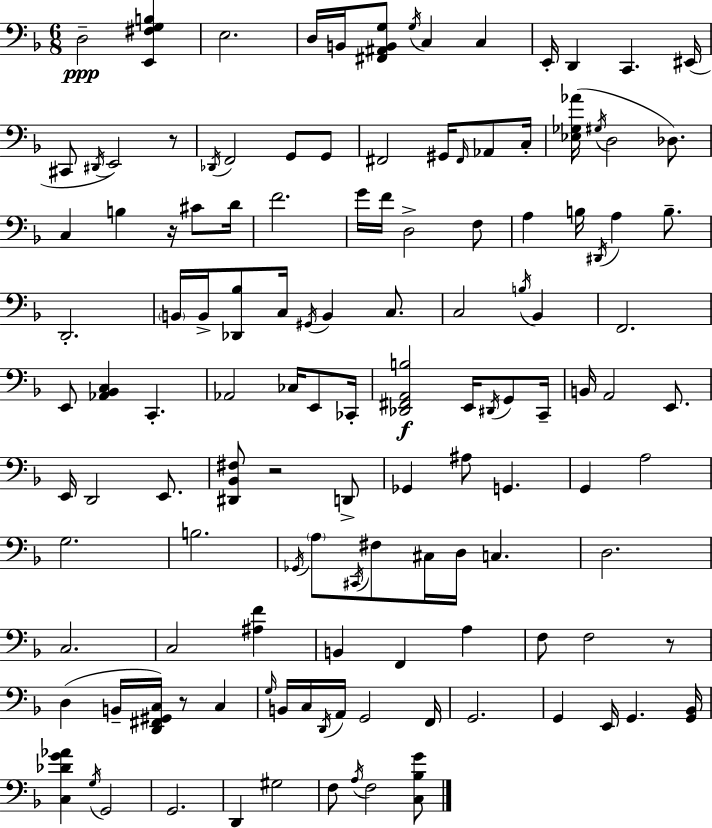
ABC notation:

X:1
T:
M:6/8
L:1/8
K:F clef=bass
!ppp!!tenuto!D,4 [E,,^F,G,=B,]2 | E,6 | D,/2 =B,,/2 [^F,,^A,,=B,,G,] {/G,/2} C,2 C,2 | .E,,/2 D,,2 C,,3 (^E,,/2 |
^C,, {/^D,,/2} E,,4) z | {/_D,,/2} F,,4 G,, G,, | ^F,,4 ^G,,/2 {^F,,/2} _A,, .C,/2 | ([_E,_G,_A]/2 {/^G,/2} D,4 _D,3/2) |
C,2 =B,2 z/2 ^C D/2 | F6 | G/2 F/2 !accent!D,4 F, | A,2 =B,/2 {/^D,,/2} A,2 !tenuto!=B,3/2 |
.D,,6 | =B,,/2 !accent!=B,,/2 [_D,,_B,] C,/2 {/^G,,/2} =B,,2 C,3/2 | C,4 {/=B,/2} _B,,2 | F,,6 |
E,, [_A,,B,,C,]2 .C,,3 | _A,,4 _C,/2 E,, ._C,,/2 | !f![_D,,^F,,A,,=B,]4 E,,/2 {/^D,,/2} G,, !tenuto!C,,/2 | =B,,/2 A,,4 E,,3/2 |
E,,/2 D,,4 E,,3/2 | [^D,,B,,^F,] z4 !accent!=D,, | _G,,2 ^A, =G,,3 | G,,2 A,4 |
G,6 | =B,6 | {/_G,,/2} A, {/^C,,/2} ^F, ^C,/2 D,/2 =C,3 | D,6 |
C,6 | C,4 [^A,F]2 | =B,,2 F,,2 A,2 | F, F,4 z |
(D,2 !tenuto!=B,,/2 [D,,^F,,^G,,C,]/2) z C,2 | {G,/2} =B,,/2 C,/2 {/D,,/2} A,,/2 G,,4 F,,/2 | G,,6 | G,,2 E,,/2 G,,3 [G,,B,,]/2 |
[C,_DG_A]2 {/G,/2} G,,4 | G,,6 | D,,2 ^G,4 | F, {/A,/2} F,4 [C,B,G] |]